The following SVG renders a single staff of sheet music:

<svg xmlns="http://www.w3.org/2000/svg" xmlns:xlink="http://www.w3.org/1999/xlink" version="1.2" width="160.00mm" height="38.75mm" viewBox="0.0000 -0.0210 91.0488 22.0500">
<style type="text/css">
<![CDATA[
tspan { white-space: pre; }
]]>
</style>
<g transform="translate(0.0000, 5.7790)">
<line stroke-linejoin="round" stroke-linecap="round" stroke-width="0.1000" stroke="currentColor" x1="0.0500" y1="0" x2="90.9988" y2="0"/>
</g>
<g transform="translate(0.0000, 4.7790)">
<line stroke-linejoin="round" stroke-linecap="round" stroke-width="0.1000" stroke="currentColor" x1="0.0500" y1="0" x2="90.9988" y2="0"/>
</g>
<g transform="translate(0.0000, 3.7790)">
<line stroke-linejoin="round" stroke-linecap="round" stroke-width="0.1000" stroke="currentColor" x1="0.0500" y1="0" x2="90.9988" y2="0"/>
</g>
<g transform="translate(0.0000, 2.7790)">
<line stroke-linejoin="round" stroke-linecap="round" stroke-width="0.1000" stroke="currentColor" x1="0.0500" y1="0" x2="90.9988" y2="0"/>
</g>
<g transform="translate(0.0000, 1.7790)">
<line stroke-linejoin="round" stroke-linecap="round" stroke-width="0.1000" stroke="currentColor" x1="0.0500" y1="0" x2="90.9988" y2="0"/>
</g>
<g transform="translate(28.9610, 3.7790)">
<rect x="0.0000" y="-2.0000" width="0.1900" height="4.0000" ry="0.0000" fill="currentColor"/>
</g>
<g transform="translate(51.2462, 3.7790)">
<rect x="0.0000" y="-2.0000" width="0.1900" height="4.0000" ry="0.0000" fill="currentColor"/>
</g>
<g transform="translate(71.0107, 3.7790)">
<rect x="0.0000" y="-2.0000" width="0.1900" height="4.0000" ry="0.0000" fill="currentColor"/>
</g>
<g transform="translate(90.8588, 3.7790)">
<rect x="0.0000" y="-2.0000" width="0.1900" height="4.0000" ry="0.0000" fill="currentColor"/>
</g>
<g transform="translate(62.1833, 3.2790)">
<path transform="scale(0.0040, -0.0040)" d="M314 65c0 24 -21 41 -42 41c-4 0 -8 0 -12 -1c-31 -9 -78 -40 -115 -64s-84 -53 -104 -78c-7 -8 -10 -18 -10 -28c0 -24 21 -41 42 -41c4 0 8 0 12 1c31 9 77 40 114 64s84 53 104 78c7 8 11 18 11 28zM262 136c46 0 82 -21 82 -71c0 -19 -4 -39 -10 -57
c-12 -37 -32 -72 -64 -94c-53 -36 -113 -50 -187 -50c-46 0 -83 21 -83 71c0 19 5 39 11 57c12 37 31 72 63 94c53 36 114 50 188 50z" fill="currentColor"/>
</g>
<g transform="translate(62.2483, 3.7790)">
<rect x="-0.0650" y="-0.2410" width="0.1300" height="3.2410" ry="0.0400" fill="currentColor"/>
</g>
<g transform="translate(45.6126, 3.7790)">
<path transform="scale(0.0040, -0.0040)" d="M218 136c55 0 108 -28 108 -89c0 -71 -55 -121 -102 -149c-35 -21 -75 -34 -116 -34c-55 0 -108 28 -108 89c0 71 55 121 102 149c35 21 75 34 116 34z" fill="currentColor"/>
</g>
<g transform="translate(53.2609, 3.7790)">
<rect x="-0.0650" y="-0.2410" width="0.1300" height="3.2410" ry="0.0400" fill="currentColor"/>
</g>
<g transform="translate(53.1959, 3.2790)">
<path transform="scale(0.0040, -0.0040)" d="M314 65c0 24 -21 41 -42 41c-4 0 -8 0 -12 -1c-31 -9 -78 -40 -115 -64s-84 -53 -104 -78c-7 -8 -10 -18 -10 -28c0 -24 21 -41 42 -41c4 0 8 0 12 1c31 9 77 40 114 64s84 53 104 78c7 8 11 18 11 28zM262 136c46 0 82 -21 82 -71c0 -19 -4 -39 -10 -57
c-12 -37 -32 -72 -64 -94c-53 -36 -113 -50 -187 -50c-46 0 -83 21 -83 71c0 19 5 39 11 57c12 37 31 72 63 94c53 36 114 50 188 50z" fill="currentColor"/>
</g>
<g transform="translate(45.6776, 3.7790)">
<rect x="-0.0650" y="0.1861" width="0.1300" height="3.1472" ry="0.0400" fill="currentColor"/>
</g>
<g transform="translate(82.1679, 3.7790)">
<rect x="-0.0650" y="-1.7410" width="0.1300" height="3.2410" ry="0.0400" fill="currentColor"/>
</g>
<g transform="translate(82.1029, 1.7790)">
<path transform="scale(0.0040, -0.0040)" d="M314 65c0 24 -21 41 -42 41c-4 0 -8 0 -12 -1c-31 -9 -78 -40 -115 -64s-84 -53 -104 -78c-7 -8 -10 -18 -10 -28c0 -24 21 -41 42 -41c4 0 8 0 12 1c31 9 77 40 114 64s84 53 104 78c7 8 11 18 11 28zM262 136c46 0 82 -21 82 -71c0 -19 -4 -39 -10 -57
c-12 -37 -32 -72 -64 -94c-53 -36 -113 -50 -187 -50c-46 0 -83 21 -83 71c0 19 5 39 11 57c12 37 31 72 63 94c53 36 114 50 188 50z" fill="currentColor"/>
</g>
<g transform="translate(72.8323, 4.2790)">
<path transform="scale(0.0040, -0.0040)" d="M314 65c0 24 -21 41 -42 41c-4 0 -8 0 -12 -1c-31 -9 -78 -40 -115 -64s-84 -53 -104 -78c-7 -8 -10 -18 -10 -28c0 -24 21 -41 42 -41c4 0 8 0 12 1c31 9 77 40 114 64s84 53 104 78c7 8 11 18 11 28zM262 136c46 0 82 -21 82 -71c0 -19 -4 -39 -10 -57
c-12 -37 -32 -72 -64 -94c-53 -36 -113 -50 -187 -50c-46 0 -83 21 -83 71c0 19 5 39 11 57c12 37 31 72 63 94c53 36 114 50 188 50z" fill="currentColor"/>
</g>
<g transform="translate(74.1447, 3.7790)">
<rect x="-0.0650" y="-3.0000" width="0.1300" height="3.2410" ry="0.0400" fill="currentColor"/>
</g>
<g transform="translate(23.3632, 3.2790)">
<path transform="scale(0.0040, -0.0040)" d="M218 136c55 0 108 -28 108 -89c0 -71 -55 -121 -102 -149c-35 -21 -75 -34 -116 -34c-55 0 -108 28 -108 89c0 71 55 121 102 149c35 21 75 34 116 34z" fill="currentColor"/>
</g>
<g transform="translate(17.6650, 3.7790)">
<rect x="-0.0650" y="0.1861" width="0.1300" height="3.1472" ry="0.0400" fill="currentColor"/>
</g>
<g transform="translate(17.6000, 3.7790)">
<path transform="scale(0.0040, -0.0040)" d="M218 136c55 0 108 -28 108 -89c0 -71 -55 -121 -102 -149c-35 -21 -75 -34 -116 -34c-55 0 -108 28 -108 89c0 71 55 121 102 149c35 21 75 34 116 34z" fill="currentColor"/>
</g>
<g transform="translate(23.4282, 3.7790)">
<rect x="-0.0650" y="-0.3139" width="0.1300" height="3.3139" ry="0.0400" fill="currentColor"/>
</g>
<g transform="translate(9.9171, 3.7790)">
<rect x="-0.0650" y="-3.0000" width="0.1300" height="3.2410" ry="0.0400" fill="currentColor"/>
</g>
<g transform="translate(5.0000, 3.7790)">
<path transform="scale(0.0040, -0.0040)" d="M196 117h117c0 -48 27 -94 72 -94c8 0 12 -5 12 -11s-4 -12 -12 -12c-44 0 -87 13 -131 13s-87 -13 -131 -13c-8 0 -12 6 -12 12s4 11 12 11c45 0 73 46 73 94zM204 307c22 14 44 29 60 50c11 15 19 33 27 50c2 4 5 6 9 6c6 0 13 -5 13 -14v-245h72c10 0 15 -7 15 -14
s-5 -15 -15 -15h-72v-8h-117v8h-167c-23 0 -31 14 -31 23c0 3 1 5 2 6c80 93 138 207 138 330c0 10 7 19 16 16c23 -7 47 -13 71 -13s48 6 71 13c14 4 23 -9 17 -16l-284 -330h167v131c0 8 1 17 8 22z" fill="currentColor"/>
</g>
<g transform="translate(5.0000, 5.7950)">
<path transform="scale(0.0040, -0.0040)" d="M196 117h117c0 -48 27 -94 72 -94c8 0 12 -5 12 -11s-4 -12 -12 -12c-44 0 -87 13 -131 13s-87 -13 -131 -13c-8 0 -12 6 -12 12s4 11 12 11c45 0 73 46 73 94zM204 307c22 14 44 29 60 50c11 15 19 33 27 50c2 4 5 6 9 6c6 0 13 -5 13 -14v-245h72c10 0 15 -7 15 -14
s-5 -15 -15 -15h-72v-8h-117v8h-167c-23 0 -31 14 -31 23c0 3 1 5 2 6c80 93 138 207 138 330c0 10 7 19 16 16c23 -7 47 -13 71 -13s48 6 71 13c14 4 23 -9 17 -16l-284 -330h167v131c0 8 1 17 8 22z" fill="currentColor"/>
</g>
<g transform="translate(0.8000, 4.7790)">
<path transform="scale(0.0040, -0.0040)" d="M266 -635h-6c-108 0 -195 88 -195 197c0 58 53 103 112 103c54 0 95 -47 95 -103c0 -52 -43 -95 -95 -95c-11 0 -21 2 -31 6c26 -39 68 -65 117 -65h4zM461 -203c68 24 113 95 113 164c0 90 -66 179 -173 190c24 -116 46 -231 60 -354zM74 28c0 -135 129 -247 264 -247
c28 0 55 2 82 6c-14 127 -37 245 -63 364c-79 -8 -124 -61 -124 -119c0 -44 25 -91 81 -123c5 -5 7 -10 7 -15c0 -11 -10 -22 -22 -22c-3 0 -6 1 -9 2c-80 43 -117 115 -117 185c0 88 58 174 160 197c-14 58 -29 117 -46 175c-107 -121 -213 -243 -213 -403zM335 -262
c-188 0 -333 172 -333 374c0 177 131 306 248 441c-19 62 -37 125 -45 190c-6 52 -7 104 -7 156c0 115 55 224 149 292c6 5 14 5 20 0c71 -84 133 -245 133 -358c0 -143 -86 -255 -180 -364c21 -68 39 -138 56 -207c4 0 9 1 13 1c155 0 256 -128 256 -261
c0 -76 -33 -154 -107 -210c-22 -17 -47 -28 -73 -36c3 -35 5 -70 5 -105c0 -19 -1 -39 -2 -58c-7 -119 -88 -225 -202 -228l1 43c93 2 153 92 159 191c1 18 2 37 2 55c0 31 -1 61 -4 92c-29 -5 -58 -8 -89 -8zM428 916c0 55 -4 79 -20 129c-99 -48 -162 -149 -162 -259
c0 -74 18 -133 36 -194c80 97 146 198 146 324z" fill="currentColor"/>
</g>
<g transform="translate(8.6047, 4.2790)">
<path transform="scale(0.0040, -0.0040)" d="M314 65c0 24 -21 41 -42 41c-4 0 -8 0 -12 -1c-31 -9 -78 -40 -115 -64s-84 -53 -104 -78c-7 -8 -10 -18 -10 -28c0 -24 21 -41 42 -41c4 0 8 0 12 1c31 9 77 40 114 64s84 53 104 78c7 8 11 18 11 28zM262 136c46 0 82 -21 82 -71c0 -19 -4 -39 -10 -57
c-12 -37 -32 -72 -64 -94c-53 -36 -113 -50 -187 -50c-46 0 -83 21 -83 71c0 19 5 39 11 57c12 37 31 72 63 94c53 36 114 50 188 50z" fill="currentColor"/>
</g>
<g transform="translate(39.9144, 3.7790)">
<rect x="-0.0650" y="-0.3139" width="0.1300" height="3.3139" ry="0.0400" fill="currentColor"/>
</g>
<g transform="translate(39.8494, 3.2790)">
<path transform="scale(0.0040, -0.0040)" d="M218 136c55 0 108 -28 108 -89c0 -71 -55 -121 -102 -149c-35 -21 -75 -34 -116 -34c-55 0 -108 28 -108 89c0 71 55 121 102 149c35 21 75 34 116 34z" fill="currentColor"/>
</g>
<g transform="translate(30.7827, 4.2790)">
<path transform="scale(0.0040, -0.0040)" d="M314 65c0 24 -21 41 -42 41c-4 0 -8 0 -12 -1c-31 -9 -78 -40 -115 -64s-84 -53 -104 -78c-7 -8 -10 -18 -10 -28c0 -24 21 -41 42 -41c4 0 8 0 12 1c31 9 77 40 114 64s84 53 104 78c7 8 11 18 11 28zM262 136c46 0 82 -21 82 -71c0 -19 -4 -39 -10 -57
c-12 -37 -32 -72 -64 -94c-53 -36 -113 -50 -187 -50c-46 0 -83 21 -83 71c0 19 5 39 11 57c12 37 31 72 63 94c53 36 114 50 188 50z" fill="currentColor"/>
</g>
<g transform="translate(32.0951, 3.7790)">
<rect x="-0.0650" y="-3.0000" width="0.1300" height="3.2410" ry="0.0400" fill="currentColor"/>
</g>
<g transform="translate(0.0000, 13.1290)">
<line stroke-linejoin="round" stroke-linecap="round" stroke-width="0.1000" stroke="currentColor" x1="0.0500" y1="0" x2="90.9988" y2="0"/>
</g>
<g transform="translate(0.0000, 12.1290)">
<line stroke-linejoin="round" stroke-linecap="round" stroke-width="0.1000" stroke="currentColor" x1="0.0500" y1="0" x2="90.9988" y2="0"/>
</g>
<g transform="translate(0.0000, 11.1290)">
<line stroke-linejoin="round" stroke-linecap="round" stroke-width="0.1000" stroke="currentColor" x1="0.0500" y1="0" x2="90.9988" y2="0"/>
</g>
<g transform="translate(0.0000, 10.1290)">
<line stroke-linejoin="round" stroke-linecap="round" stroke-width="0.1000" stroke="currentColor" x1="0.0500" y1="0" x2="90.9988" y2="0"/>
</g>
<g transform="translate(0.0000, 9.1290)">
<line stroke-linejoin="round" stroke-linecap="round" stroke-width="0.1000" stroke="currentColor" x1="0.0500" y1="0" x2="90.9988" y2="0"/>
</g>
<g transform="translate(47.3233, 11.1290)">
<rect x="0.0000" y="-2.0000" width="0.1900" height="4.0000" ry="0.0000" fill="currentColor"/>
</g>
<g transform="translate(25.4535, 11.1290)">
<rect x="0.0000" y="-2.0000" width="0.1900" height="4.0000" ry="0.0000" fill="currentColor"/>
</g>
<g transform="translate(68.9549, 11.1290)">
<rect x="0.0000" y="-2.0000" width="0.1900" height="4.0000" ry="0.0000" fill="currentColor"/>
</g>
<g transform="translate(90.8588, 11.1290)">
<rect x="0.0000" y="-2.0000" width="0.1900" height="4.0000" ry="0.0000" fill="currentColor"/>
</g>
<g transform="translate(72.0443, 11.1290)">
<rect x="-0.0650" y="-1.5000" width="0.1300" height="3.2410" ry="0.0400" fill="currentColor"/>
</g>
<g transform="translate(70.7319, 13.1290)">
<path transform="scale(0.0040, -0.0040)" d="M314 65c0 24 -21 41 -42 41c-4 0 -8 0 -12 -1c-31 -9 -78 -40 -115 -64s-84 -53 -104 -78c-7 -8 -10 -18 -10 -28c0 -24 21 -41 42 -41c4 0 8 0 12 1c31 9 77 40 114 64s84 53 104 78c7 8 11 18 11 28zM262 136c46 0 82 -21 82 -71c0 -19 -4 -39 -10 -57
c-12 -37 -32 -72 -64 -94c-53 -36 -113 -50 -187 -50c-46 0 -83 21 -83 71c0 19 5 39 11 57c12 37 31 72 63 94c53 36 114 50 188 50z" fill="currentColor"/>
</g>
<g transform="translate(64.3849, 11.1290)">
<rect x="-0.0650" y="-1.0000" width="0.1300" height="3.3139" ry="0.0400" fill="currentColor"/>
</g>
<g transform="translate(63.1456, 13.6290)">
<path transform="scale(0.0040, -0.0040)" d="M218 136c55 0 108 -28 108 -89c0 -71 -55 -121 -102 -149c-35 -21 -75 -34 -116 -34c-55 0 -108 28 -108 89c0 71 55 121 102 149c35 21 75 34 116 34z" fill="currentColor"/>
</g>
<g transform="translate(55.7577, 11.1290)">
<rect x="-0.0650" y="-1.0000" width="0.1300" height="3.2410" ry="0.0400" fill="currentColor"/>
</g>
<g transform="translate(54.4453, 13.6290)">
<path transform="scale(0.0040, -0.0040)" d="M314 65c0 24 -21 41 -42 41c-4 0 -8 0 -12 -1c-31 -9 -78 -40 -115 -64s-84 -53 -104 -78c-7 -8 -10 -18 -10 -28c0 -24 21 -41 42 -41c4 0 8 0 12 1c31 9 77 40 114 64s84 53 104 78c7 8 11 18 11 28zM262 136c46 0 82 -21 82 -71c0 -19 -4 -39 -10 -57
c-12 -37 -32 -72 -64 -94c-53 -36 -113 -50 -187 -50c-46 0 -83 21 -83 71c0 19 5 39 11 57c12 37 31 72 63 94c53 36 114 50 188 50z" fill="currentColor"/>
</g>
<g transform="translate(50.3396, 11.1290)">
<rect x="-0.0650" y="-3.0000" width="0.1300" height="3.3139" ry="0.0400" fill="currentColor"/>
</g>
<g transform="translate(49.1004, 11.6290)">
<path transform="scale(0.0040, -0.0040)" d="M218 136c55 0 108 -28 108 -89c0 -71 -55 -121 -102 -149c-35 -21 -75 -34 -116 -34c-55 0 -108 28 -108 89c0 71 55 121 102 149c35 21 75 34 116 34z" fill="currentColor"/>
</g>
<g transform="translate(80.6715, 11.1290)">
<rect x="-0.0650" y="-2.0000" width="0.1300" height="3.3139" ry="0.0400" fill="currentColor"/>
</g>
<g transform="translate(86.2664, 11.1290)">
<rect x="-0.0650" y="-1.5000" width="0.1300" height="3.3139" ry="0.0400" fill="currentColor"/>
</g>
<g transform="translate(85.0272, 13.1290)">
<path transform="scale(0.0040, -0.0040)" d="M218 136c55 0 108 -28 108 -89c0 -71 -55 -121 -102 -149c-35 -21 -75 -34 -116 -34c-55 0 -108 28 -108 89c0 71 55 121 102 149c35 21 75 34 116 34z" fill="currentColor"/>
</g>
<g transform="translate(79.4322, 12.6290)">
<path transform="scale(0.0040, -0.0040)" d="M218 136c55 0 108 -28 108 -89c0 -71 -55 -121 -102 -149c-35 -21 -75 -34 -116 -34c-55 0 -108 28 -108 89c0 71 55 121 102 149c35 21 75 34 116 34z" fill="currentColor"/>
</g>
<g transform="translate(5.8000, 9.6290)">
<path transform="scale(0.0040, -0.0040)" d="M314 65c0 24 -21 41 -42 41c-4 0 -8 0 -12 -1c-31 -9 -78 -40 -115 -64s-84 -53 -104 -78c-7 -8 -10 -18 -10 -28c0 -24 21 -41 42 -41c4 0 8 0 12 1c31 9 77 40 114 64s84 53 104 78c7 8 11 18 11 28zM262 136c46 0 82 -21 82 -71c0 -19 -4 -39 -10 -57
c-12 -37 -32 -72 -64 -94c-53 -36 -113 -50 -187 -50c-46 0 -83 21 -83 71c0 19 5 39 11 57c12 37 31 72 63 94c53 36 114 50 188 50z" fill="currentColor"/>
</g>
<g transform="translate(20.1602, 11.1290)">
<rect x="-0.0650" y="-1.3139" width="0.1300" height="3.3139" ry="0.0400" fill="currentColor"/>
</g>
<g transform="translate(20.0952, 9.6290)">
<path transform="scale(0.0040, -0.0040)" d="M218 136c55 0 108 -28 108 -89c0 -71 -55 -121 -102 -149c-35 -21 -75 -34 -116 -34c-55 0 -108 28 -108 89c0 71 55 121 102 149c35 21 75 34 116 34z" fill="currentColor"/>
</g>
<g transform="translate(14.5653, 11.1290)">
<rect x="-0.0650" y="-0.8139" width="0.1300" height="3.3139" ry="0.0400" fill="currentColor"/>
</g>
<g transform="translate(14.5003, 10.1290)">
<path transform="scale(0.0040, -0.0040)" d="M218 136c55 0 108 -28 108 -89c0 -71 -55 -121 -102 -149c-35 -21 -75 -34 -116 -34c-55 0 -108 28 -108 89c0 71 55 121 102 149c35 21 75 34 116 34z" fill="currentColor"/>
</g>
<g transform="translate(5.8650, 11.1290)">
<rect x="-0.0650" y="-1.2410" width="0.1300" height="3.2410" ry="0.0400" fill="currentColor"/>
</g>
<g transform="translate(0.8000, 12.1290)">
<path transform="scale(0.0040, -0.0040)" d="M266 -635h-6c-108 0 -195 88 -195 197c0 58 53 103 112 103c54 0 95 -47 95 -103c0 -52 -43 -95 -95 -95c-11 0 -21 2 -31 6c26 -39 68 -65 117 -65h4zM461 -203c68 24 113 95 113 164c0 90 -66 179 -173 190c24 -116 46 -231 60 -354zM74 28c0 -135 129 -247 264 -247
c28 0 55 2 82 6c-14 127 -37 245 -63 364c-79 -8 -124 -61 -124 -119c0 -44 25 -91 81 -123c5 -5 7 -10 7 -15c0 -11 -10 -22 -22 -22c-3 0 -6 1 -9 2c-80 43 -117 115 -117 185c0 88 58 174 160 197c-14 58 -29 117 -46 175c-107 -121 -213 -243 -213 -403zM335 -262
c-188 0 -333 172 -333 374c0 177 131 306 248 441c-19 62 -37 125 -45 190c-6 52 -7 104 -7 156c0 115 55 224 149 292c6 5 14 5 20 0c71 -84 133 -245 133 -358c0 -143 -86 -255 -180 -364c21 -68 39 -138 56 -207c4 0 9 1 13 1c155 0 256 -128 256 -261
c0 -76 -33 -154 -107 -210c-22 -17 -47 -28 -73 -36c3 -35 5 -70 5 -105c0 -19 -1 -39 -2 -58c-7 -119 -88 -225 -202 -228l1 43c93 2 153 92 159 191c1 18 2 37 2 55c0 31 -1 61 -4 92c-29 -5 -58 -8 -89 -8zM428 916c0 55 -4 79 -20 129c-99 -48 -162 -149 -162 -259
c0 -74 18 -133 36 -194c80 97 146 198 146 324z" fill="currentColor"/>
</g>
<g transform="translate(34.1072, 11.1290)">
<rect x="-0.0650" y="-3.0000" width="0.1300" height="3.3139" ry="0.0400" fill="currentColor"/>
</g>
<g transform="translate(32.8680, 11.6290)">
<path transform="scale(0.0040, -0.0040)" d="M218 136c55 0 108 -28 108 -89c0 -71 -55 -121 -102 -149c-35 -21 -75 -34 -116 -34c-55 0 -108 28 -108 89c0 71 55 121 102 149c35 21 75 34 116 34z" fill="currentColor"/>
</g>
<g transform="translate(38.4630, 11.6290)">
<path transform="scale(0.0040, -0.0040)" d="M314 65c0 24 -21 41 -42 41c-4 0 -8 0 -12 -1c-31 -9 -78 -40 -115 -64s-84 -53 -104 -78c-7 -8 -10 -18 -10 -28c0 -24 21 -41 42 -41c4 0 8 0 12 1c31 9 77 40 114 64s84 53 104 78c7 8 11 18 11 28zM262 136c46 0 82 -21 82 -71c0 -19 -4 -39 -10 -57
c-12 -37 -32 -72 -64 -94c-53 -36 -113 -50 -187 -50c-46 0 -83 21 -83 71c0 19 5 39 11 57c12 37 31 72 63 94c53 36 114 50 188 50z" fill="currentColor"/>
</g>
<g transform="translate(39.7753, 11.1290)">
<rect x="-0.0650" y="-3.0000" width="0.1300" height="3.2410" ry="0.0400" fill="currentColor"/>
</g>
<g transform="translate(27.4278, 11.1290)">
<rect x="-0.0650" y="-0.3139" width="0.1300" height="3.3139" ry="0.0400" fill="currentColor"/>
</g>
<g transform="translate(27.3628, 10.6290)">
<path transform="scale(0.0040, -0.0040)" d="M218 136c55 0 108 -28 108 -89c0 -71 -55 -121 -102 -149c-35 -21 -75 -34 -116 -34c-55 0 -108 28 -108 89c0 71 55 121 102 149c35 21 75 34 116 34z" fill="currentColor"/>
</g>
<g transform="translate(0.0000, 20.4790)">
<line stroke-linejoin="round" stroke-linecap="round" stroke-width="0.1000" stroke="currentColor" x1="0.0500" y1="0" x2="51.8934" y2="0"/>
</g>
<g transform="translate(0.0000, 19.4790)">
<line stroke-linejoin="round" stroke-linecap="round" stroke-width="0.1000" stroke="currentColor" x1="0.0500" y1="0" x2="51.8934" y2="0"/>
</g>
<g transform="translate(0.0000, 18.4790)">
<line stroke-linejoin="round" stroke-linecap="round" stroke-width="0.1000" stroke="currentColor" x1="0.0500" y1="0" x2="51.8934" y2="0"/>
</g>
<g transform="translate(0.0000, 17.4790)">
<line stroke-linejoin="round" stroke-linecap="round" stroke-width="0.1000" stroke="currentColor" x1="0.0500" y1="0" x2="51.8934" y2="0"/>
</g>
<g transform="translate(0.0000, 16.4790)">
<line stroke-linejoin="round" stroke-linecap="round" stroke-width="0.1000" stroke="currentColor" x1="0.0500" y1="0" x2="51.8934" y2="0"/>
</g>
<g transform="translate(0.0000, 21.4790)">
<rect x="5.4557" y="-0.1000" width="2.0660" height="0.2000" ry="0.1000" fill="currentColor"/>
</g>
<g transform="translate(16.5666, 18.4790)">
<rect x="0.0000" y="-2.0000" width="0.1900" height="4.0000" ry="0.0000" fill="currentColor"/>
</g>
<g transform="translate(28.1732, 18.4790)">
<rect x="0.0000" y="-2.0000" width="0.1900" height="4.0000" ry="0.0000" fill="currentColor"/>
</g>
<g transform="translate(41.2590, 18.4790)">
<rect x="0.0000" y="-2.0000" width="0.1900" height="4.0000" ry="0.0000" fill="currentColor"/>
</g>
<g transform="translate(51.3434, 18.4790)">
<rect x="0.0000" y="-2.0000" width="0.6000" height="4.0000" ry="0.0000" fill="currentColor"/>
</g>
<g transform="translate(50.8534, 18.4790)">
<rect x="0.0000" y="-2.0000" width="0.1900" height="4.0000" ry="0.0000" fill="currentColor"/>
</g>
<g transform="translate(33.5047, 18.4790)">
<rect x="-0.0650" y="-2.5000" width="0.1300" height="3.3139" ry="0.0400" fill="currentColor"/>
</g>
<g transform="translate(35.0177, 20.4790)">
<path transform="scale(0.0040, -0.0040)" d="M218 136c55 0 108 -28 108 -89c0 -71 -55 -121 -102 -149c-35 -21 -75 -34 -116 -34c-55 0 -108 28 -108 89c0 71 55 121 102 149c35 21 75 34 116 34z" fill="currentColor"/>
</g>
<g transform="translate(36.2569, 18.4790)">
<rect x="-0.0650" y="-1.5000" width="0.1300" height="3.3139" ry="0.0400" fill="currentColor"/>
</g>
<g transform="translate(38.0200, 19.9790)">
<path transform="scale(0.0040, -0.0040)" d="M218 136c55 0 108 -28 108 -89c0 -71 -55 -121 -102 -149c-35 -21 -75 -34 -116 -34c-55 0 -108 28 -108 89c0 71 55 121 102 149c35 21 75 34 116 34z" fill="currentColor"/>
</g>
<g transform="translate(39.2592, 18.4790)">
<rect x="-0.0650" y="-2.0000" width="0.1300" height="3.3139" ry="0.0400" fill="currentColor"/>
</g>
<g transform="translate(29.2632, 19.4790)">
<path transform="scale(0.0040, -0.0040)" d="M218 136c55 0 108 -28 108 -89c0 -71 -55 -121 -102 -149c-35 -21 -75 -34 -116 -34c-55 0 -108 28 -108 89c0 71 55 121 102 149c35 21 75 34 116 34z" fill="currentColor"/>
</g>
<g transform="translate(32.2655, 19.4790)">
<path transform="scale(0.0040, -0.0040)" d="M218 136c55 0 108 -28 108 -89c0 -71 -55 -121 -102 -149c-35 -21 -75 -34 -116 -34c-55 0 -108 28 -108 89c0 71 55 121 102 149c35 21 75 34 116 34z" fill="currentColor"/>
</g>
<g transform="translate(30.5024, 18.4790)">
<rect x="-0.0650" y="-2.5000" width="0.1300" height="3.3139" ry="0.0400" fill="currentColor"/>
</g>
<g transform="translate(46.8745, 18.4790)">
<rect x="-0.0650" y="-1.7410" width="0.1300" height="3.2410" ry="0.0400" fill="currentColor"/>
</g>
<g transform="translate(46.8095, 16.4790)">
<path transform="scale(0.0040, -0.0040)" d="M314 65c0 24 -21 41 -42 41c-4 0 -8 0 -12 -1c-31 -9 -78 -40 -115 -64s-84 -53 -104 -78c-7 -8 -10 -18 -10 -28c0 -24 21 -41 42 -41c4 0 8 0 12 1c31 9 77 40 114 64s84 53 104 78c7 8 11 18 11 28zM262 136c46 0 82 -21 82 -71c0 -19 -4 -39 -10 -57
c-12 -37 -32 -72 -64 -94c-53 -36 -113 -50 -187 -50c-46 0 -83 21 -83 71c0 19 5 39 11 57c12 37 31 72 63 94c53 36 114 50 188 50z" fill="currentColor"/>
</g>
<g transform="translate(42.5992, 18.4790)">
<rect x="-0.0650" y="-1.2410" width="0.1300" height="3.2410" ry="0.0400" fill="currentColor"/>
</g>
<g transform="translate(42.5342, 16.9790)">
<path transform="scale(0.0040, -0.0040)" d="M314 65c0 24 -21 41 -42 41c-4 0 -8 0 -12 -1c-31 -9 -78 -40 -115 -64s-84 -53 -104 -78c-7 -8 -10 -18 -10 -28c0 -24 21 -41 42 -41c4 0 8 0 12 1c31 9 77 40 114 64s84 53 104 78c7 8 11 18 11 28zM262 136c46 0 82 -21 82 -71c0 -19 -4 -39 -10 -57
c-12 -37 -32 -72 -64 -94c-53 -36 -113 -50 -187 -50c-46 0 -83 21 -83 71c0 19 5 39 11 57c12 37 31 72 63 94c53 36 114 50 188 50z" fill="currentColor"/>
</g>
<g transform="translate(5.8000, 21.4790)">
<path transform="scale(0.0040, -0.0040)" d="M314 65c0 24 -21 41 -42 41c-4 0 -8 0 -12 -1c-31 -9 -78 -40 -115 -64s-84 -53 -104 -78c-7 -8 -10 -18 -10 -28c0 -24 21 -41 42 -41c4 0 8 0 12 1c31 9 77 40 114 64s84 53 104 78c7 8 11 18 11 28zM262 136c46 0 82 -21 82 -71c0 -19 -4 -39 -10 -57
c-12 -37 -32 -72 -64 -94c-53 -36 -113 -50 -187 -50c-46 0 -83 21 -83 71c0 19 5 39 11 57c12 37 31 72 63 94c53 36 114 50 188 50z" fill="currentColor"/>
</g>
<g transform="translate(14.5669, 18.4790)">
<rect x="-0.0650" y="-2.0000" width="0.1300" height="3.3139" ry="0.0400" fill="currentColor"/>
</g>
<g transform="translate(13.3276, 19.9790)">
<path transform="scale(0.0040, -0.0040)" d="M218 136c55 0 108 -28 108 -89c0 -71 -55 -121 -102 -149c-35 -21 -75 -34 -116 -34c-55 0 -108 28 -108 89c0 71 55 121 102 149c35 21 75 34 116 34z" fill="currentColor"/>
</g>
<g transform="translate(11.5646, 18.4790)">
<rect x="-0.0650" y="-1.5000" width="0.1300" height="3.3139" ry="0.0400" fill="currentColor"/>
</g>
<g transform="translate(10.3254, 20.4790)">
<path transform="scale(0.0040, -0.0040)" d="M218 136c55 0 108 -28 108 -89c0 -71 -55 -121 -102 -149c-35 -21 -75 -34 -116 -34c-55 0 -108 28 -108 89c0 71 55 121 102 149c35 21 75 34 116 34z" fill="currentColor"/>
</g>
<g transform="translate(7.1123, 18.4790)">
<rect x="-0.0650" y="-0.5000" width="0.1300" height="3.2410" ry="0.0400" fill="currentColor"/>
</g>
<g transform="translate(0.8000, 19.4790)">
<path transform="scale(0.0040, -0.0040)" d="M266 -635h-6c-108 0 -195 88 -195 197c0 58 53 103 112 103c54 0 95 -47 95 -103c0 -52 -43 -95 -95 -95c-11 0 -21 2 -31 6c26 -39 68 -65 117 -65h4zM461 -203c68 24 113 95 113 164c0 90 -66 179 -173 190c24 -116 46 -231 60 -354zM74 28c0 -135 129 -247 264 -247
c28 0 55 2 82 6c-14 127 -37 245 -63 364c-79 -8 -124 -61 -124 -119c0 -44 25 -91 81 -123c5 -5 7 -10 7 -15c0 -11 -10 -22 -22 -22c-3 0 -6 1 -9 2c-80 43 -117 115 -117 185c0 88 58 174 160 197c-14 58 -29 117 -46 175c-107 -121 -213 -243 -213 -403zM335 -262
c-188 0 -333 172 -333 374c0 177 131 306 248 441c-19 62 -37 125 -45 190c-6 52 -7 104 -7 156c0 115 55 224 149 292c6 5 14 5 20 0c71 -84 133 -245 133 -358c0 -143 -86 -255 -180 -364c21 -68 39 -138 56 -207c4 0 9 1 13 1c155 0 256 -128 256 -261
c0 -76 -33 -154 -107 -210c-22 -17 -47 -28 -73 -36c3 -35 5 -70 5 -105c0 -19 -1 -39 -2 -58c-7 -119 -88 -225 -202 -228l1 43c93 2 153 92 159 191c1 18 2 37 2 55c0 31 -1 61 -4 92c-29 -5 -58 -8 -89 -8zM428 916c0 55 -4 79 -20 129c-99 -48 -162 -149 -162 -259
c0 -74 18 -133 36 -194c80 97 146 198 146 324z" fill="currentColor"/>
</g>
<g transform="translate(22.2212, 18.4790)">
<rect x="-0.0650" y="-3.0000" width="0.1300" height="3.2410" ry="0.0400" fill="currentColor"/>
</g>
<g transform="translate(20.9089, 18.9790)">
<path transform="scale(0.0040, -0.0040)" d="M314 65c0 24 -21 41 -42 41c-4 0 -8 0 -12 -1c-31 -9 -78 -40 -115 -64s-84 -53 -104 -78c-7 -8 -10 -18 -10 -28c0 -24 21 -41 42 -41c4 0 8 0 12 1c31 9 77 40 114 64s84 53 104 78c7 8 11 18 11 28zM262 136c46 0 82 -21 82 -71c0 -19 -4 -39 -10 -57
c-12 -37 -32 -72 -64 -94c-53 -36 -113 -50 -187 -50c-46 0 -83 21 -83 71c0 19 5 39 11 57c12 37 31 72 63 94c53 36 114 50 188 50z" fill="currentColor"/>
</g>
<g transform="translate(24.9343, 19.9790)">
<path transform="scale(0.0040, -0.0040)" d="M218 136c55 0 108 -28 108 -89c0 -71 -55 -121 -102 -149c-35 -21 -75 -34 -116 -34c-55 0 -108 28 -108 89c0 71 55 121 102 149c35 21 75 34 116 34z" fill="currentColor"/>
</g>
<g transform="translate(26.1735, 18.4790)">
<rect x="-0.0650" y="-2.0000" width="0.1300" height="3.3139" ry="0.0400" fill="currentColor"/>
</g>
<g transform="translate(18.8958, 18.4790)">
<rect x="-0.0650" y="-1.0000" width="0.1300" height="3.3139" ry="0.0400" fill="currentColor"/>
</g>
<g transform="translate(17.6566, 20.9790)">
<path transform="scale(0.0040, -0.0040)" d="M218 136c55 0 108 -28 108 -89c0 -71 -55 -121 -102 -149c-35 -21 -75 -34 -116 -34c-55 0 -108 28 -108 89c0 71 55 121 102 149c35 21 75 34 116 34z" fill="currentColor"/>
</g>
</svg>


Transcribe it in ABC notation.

X:1
T:
M:4/4
L:1/8
K:C
A4 B2 c2 | A4 c2 B2 | c4 c4 | A4 f4 |
e4 d2 e2 | c2 A2 A4 | A2 D4 D2 | E4 F2 E2 |
C4 E2 F2 | D2 A4 F2 | G2 G2 E2 F2 | e4 f4 |]